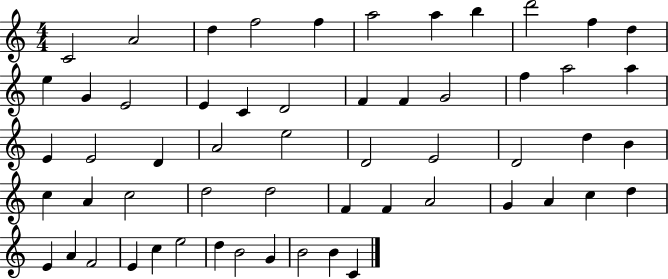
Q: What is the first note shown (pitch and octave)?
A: C4